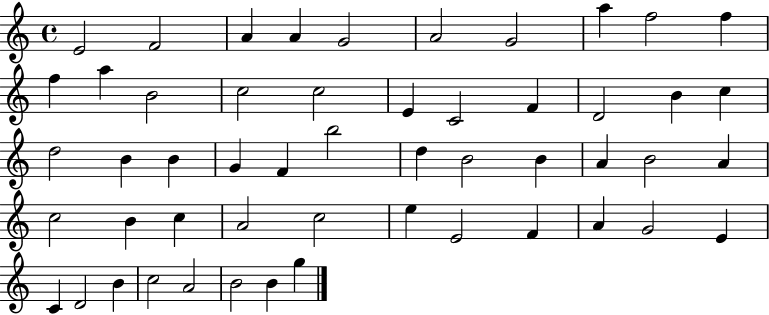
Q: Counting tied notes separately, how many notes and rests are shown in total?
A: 52